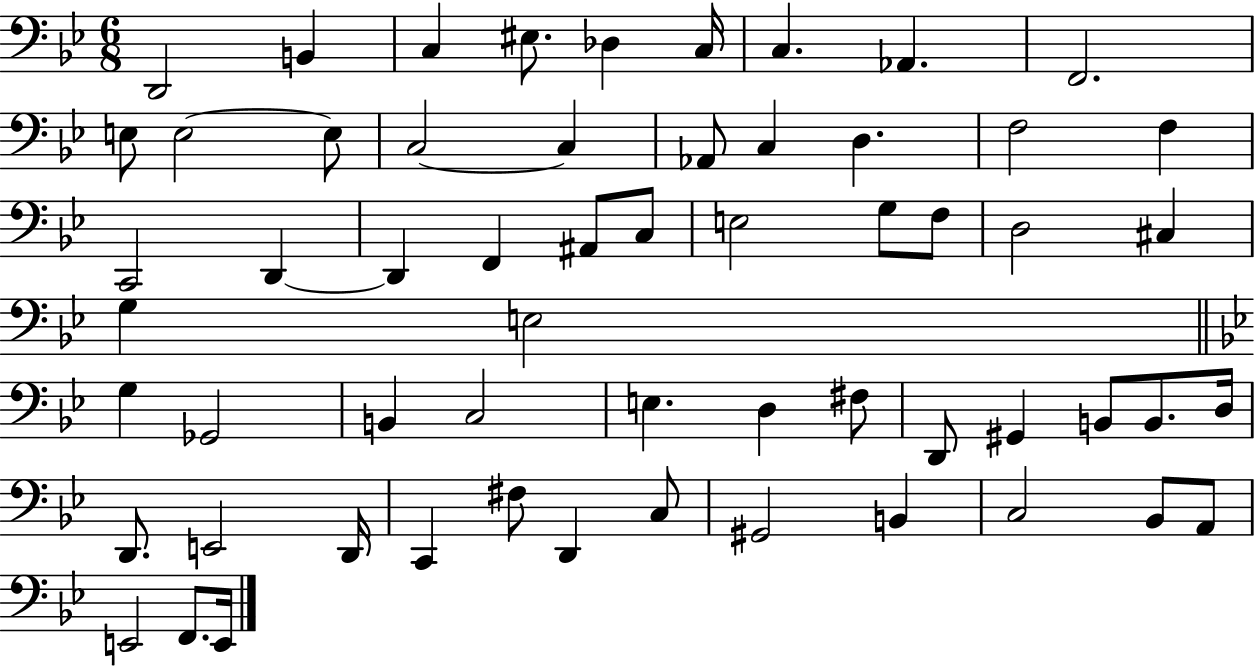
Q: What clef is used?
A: bass